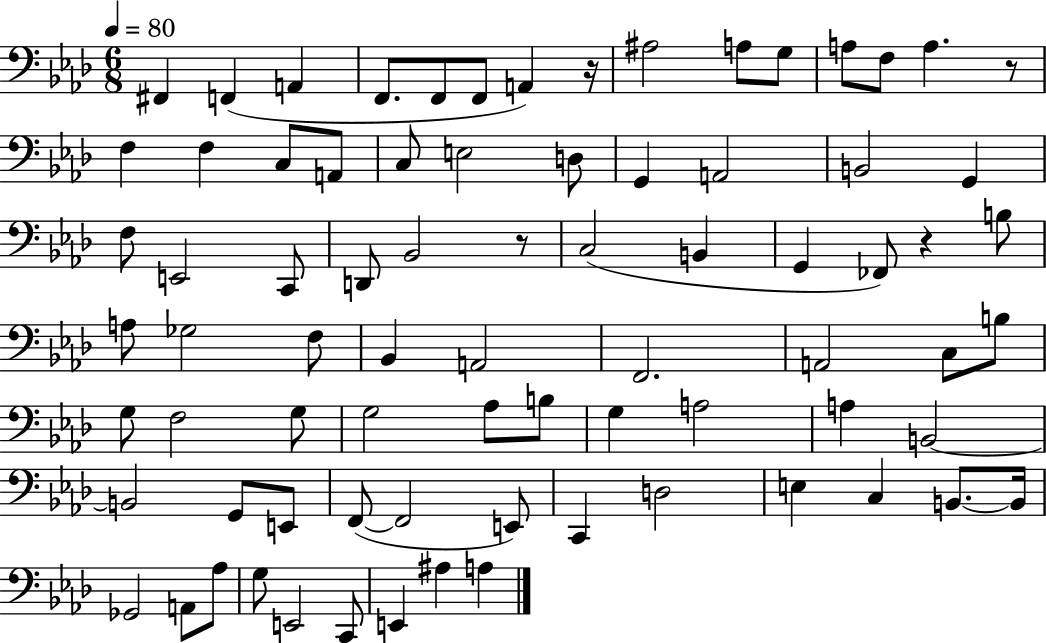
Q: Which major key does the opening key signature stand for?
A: Ab major